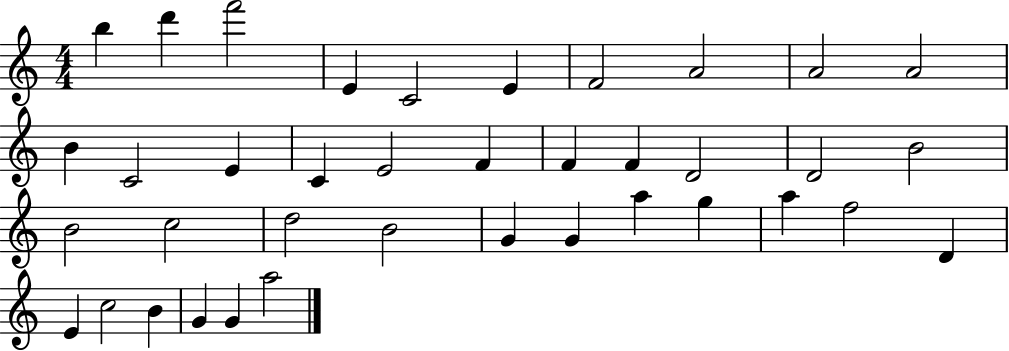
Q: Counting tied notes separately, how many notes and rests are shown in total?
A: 38